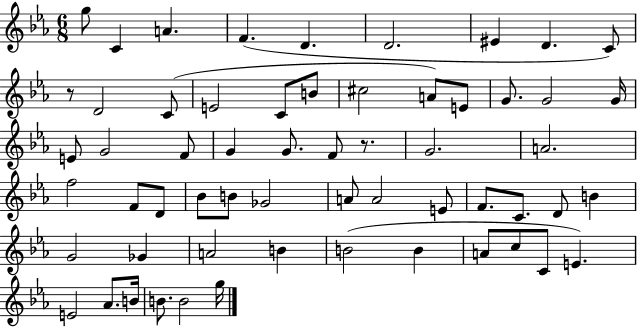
{
  \clef treble
  \numericTimeSignature
  \time 6/8
  \key ees \major
  g''8 c'4 a'4. | f'4.( d'4. | d'2. | eis'4 d'4. c'8) | \break r8 d'2 c'8( | e'2 c'8 b'8 | cis''2 a'8) e'8 | g'8. g'2 g'16 | \break e'8 g'2 f'8 | g'4 g'8. f'8 r8. | g'2. | a'2. | \break f''2 f'8 d'8 | bes'8 b'8 ges'2 | a'8 a'2 e'8 | f'8. c'8. d'8 b'4 | \break g'2 ges'4 | a'2 b'4 | b'2( b'4 | a'8 c''8 c'8 e'4.) | \break e'2 aes'8. b'16 | b'8. b'2 g''16 | \bar "|."
}